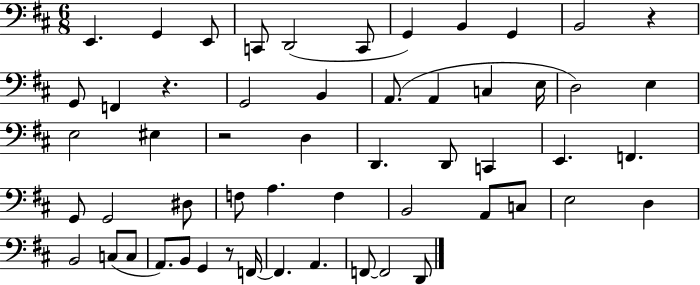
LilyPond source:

{
  \clef bass
  \numericTimeSignature
  \time 6/8
  \key d \major
  e,4. g,4 e,8 | c,8 d,2( c,8 | g,4) b,4 g,4 | b,2 r4 | \break g,8 f,4 r4. | g,2 b,4 | a,8.( a,4 c4 e16 | d2) e4 | \break e2 eis4 | r2 d4 | d,4. d,8 c,4 | e,4. f,4. | \break g,8 g,2 dis8 | f8 a4. f4 | b,2 a,8 c8 | e2 d4 | \break b,2 c8( c8 | a,8.) b,8 g,4 r8 f,16~ | f,4. a,4. | f,8~ f,2 d,8 | \break \bar "|."
}